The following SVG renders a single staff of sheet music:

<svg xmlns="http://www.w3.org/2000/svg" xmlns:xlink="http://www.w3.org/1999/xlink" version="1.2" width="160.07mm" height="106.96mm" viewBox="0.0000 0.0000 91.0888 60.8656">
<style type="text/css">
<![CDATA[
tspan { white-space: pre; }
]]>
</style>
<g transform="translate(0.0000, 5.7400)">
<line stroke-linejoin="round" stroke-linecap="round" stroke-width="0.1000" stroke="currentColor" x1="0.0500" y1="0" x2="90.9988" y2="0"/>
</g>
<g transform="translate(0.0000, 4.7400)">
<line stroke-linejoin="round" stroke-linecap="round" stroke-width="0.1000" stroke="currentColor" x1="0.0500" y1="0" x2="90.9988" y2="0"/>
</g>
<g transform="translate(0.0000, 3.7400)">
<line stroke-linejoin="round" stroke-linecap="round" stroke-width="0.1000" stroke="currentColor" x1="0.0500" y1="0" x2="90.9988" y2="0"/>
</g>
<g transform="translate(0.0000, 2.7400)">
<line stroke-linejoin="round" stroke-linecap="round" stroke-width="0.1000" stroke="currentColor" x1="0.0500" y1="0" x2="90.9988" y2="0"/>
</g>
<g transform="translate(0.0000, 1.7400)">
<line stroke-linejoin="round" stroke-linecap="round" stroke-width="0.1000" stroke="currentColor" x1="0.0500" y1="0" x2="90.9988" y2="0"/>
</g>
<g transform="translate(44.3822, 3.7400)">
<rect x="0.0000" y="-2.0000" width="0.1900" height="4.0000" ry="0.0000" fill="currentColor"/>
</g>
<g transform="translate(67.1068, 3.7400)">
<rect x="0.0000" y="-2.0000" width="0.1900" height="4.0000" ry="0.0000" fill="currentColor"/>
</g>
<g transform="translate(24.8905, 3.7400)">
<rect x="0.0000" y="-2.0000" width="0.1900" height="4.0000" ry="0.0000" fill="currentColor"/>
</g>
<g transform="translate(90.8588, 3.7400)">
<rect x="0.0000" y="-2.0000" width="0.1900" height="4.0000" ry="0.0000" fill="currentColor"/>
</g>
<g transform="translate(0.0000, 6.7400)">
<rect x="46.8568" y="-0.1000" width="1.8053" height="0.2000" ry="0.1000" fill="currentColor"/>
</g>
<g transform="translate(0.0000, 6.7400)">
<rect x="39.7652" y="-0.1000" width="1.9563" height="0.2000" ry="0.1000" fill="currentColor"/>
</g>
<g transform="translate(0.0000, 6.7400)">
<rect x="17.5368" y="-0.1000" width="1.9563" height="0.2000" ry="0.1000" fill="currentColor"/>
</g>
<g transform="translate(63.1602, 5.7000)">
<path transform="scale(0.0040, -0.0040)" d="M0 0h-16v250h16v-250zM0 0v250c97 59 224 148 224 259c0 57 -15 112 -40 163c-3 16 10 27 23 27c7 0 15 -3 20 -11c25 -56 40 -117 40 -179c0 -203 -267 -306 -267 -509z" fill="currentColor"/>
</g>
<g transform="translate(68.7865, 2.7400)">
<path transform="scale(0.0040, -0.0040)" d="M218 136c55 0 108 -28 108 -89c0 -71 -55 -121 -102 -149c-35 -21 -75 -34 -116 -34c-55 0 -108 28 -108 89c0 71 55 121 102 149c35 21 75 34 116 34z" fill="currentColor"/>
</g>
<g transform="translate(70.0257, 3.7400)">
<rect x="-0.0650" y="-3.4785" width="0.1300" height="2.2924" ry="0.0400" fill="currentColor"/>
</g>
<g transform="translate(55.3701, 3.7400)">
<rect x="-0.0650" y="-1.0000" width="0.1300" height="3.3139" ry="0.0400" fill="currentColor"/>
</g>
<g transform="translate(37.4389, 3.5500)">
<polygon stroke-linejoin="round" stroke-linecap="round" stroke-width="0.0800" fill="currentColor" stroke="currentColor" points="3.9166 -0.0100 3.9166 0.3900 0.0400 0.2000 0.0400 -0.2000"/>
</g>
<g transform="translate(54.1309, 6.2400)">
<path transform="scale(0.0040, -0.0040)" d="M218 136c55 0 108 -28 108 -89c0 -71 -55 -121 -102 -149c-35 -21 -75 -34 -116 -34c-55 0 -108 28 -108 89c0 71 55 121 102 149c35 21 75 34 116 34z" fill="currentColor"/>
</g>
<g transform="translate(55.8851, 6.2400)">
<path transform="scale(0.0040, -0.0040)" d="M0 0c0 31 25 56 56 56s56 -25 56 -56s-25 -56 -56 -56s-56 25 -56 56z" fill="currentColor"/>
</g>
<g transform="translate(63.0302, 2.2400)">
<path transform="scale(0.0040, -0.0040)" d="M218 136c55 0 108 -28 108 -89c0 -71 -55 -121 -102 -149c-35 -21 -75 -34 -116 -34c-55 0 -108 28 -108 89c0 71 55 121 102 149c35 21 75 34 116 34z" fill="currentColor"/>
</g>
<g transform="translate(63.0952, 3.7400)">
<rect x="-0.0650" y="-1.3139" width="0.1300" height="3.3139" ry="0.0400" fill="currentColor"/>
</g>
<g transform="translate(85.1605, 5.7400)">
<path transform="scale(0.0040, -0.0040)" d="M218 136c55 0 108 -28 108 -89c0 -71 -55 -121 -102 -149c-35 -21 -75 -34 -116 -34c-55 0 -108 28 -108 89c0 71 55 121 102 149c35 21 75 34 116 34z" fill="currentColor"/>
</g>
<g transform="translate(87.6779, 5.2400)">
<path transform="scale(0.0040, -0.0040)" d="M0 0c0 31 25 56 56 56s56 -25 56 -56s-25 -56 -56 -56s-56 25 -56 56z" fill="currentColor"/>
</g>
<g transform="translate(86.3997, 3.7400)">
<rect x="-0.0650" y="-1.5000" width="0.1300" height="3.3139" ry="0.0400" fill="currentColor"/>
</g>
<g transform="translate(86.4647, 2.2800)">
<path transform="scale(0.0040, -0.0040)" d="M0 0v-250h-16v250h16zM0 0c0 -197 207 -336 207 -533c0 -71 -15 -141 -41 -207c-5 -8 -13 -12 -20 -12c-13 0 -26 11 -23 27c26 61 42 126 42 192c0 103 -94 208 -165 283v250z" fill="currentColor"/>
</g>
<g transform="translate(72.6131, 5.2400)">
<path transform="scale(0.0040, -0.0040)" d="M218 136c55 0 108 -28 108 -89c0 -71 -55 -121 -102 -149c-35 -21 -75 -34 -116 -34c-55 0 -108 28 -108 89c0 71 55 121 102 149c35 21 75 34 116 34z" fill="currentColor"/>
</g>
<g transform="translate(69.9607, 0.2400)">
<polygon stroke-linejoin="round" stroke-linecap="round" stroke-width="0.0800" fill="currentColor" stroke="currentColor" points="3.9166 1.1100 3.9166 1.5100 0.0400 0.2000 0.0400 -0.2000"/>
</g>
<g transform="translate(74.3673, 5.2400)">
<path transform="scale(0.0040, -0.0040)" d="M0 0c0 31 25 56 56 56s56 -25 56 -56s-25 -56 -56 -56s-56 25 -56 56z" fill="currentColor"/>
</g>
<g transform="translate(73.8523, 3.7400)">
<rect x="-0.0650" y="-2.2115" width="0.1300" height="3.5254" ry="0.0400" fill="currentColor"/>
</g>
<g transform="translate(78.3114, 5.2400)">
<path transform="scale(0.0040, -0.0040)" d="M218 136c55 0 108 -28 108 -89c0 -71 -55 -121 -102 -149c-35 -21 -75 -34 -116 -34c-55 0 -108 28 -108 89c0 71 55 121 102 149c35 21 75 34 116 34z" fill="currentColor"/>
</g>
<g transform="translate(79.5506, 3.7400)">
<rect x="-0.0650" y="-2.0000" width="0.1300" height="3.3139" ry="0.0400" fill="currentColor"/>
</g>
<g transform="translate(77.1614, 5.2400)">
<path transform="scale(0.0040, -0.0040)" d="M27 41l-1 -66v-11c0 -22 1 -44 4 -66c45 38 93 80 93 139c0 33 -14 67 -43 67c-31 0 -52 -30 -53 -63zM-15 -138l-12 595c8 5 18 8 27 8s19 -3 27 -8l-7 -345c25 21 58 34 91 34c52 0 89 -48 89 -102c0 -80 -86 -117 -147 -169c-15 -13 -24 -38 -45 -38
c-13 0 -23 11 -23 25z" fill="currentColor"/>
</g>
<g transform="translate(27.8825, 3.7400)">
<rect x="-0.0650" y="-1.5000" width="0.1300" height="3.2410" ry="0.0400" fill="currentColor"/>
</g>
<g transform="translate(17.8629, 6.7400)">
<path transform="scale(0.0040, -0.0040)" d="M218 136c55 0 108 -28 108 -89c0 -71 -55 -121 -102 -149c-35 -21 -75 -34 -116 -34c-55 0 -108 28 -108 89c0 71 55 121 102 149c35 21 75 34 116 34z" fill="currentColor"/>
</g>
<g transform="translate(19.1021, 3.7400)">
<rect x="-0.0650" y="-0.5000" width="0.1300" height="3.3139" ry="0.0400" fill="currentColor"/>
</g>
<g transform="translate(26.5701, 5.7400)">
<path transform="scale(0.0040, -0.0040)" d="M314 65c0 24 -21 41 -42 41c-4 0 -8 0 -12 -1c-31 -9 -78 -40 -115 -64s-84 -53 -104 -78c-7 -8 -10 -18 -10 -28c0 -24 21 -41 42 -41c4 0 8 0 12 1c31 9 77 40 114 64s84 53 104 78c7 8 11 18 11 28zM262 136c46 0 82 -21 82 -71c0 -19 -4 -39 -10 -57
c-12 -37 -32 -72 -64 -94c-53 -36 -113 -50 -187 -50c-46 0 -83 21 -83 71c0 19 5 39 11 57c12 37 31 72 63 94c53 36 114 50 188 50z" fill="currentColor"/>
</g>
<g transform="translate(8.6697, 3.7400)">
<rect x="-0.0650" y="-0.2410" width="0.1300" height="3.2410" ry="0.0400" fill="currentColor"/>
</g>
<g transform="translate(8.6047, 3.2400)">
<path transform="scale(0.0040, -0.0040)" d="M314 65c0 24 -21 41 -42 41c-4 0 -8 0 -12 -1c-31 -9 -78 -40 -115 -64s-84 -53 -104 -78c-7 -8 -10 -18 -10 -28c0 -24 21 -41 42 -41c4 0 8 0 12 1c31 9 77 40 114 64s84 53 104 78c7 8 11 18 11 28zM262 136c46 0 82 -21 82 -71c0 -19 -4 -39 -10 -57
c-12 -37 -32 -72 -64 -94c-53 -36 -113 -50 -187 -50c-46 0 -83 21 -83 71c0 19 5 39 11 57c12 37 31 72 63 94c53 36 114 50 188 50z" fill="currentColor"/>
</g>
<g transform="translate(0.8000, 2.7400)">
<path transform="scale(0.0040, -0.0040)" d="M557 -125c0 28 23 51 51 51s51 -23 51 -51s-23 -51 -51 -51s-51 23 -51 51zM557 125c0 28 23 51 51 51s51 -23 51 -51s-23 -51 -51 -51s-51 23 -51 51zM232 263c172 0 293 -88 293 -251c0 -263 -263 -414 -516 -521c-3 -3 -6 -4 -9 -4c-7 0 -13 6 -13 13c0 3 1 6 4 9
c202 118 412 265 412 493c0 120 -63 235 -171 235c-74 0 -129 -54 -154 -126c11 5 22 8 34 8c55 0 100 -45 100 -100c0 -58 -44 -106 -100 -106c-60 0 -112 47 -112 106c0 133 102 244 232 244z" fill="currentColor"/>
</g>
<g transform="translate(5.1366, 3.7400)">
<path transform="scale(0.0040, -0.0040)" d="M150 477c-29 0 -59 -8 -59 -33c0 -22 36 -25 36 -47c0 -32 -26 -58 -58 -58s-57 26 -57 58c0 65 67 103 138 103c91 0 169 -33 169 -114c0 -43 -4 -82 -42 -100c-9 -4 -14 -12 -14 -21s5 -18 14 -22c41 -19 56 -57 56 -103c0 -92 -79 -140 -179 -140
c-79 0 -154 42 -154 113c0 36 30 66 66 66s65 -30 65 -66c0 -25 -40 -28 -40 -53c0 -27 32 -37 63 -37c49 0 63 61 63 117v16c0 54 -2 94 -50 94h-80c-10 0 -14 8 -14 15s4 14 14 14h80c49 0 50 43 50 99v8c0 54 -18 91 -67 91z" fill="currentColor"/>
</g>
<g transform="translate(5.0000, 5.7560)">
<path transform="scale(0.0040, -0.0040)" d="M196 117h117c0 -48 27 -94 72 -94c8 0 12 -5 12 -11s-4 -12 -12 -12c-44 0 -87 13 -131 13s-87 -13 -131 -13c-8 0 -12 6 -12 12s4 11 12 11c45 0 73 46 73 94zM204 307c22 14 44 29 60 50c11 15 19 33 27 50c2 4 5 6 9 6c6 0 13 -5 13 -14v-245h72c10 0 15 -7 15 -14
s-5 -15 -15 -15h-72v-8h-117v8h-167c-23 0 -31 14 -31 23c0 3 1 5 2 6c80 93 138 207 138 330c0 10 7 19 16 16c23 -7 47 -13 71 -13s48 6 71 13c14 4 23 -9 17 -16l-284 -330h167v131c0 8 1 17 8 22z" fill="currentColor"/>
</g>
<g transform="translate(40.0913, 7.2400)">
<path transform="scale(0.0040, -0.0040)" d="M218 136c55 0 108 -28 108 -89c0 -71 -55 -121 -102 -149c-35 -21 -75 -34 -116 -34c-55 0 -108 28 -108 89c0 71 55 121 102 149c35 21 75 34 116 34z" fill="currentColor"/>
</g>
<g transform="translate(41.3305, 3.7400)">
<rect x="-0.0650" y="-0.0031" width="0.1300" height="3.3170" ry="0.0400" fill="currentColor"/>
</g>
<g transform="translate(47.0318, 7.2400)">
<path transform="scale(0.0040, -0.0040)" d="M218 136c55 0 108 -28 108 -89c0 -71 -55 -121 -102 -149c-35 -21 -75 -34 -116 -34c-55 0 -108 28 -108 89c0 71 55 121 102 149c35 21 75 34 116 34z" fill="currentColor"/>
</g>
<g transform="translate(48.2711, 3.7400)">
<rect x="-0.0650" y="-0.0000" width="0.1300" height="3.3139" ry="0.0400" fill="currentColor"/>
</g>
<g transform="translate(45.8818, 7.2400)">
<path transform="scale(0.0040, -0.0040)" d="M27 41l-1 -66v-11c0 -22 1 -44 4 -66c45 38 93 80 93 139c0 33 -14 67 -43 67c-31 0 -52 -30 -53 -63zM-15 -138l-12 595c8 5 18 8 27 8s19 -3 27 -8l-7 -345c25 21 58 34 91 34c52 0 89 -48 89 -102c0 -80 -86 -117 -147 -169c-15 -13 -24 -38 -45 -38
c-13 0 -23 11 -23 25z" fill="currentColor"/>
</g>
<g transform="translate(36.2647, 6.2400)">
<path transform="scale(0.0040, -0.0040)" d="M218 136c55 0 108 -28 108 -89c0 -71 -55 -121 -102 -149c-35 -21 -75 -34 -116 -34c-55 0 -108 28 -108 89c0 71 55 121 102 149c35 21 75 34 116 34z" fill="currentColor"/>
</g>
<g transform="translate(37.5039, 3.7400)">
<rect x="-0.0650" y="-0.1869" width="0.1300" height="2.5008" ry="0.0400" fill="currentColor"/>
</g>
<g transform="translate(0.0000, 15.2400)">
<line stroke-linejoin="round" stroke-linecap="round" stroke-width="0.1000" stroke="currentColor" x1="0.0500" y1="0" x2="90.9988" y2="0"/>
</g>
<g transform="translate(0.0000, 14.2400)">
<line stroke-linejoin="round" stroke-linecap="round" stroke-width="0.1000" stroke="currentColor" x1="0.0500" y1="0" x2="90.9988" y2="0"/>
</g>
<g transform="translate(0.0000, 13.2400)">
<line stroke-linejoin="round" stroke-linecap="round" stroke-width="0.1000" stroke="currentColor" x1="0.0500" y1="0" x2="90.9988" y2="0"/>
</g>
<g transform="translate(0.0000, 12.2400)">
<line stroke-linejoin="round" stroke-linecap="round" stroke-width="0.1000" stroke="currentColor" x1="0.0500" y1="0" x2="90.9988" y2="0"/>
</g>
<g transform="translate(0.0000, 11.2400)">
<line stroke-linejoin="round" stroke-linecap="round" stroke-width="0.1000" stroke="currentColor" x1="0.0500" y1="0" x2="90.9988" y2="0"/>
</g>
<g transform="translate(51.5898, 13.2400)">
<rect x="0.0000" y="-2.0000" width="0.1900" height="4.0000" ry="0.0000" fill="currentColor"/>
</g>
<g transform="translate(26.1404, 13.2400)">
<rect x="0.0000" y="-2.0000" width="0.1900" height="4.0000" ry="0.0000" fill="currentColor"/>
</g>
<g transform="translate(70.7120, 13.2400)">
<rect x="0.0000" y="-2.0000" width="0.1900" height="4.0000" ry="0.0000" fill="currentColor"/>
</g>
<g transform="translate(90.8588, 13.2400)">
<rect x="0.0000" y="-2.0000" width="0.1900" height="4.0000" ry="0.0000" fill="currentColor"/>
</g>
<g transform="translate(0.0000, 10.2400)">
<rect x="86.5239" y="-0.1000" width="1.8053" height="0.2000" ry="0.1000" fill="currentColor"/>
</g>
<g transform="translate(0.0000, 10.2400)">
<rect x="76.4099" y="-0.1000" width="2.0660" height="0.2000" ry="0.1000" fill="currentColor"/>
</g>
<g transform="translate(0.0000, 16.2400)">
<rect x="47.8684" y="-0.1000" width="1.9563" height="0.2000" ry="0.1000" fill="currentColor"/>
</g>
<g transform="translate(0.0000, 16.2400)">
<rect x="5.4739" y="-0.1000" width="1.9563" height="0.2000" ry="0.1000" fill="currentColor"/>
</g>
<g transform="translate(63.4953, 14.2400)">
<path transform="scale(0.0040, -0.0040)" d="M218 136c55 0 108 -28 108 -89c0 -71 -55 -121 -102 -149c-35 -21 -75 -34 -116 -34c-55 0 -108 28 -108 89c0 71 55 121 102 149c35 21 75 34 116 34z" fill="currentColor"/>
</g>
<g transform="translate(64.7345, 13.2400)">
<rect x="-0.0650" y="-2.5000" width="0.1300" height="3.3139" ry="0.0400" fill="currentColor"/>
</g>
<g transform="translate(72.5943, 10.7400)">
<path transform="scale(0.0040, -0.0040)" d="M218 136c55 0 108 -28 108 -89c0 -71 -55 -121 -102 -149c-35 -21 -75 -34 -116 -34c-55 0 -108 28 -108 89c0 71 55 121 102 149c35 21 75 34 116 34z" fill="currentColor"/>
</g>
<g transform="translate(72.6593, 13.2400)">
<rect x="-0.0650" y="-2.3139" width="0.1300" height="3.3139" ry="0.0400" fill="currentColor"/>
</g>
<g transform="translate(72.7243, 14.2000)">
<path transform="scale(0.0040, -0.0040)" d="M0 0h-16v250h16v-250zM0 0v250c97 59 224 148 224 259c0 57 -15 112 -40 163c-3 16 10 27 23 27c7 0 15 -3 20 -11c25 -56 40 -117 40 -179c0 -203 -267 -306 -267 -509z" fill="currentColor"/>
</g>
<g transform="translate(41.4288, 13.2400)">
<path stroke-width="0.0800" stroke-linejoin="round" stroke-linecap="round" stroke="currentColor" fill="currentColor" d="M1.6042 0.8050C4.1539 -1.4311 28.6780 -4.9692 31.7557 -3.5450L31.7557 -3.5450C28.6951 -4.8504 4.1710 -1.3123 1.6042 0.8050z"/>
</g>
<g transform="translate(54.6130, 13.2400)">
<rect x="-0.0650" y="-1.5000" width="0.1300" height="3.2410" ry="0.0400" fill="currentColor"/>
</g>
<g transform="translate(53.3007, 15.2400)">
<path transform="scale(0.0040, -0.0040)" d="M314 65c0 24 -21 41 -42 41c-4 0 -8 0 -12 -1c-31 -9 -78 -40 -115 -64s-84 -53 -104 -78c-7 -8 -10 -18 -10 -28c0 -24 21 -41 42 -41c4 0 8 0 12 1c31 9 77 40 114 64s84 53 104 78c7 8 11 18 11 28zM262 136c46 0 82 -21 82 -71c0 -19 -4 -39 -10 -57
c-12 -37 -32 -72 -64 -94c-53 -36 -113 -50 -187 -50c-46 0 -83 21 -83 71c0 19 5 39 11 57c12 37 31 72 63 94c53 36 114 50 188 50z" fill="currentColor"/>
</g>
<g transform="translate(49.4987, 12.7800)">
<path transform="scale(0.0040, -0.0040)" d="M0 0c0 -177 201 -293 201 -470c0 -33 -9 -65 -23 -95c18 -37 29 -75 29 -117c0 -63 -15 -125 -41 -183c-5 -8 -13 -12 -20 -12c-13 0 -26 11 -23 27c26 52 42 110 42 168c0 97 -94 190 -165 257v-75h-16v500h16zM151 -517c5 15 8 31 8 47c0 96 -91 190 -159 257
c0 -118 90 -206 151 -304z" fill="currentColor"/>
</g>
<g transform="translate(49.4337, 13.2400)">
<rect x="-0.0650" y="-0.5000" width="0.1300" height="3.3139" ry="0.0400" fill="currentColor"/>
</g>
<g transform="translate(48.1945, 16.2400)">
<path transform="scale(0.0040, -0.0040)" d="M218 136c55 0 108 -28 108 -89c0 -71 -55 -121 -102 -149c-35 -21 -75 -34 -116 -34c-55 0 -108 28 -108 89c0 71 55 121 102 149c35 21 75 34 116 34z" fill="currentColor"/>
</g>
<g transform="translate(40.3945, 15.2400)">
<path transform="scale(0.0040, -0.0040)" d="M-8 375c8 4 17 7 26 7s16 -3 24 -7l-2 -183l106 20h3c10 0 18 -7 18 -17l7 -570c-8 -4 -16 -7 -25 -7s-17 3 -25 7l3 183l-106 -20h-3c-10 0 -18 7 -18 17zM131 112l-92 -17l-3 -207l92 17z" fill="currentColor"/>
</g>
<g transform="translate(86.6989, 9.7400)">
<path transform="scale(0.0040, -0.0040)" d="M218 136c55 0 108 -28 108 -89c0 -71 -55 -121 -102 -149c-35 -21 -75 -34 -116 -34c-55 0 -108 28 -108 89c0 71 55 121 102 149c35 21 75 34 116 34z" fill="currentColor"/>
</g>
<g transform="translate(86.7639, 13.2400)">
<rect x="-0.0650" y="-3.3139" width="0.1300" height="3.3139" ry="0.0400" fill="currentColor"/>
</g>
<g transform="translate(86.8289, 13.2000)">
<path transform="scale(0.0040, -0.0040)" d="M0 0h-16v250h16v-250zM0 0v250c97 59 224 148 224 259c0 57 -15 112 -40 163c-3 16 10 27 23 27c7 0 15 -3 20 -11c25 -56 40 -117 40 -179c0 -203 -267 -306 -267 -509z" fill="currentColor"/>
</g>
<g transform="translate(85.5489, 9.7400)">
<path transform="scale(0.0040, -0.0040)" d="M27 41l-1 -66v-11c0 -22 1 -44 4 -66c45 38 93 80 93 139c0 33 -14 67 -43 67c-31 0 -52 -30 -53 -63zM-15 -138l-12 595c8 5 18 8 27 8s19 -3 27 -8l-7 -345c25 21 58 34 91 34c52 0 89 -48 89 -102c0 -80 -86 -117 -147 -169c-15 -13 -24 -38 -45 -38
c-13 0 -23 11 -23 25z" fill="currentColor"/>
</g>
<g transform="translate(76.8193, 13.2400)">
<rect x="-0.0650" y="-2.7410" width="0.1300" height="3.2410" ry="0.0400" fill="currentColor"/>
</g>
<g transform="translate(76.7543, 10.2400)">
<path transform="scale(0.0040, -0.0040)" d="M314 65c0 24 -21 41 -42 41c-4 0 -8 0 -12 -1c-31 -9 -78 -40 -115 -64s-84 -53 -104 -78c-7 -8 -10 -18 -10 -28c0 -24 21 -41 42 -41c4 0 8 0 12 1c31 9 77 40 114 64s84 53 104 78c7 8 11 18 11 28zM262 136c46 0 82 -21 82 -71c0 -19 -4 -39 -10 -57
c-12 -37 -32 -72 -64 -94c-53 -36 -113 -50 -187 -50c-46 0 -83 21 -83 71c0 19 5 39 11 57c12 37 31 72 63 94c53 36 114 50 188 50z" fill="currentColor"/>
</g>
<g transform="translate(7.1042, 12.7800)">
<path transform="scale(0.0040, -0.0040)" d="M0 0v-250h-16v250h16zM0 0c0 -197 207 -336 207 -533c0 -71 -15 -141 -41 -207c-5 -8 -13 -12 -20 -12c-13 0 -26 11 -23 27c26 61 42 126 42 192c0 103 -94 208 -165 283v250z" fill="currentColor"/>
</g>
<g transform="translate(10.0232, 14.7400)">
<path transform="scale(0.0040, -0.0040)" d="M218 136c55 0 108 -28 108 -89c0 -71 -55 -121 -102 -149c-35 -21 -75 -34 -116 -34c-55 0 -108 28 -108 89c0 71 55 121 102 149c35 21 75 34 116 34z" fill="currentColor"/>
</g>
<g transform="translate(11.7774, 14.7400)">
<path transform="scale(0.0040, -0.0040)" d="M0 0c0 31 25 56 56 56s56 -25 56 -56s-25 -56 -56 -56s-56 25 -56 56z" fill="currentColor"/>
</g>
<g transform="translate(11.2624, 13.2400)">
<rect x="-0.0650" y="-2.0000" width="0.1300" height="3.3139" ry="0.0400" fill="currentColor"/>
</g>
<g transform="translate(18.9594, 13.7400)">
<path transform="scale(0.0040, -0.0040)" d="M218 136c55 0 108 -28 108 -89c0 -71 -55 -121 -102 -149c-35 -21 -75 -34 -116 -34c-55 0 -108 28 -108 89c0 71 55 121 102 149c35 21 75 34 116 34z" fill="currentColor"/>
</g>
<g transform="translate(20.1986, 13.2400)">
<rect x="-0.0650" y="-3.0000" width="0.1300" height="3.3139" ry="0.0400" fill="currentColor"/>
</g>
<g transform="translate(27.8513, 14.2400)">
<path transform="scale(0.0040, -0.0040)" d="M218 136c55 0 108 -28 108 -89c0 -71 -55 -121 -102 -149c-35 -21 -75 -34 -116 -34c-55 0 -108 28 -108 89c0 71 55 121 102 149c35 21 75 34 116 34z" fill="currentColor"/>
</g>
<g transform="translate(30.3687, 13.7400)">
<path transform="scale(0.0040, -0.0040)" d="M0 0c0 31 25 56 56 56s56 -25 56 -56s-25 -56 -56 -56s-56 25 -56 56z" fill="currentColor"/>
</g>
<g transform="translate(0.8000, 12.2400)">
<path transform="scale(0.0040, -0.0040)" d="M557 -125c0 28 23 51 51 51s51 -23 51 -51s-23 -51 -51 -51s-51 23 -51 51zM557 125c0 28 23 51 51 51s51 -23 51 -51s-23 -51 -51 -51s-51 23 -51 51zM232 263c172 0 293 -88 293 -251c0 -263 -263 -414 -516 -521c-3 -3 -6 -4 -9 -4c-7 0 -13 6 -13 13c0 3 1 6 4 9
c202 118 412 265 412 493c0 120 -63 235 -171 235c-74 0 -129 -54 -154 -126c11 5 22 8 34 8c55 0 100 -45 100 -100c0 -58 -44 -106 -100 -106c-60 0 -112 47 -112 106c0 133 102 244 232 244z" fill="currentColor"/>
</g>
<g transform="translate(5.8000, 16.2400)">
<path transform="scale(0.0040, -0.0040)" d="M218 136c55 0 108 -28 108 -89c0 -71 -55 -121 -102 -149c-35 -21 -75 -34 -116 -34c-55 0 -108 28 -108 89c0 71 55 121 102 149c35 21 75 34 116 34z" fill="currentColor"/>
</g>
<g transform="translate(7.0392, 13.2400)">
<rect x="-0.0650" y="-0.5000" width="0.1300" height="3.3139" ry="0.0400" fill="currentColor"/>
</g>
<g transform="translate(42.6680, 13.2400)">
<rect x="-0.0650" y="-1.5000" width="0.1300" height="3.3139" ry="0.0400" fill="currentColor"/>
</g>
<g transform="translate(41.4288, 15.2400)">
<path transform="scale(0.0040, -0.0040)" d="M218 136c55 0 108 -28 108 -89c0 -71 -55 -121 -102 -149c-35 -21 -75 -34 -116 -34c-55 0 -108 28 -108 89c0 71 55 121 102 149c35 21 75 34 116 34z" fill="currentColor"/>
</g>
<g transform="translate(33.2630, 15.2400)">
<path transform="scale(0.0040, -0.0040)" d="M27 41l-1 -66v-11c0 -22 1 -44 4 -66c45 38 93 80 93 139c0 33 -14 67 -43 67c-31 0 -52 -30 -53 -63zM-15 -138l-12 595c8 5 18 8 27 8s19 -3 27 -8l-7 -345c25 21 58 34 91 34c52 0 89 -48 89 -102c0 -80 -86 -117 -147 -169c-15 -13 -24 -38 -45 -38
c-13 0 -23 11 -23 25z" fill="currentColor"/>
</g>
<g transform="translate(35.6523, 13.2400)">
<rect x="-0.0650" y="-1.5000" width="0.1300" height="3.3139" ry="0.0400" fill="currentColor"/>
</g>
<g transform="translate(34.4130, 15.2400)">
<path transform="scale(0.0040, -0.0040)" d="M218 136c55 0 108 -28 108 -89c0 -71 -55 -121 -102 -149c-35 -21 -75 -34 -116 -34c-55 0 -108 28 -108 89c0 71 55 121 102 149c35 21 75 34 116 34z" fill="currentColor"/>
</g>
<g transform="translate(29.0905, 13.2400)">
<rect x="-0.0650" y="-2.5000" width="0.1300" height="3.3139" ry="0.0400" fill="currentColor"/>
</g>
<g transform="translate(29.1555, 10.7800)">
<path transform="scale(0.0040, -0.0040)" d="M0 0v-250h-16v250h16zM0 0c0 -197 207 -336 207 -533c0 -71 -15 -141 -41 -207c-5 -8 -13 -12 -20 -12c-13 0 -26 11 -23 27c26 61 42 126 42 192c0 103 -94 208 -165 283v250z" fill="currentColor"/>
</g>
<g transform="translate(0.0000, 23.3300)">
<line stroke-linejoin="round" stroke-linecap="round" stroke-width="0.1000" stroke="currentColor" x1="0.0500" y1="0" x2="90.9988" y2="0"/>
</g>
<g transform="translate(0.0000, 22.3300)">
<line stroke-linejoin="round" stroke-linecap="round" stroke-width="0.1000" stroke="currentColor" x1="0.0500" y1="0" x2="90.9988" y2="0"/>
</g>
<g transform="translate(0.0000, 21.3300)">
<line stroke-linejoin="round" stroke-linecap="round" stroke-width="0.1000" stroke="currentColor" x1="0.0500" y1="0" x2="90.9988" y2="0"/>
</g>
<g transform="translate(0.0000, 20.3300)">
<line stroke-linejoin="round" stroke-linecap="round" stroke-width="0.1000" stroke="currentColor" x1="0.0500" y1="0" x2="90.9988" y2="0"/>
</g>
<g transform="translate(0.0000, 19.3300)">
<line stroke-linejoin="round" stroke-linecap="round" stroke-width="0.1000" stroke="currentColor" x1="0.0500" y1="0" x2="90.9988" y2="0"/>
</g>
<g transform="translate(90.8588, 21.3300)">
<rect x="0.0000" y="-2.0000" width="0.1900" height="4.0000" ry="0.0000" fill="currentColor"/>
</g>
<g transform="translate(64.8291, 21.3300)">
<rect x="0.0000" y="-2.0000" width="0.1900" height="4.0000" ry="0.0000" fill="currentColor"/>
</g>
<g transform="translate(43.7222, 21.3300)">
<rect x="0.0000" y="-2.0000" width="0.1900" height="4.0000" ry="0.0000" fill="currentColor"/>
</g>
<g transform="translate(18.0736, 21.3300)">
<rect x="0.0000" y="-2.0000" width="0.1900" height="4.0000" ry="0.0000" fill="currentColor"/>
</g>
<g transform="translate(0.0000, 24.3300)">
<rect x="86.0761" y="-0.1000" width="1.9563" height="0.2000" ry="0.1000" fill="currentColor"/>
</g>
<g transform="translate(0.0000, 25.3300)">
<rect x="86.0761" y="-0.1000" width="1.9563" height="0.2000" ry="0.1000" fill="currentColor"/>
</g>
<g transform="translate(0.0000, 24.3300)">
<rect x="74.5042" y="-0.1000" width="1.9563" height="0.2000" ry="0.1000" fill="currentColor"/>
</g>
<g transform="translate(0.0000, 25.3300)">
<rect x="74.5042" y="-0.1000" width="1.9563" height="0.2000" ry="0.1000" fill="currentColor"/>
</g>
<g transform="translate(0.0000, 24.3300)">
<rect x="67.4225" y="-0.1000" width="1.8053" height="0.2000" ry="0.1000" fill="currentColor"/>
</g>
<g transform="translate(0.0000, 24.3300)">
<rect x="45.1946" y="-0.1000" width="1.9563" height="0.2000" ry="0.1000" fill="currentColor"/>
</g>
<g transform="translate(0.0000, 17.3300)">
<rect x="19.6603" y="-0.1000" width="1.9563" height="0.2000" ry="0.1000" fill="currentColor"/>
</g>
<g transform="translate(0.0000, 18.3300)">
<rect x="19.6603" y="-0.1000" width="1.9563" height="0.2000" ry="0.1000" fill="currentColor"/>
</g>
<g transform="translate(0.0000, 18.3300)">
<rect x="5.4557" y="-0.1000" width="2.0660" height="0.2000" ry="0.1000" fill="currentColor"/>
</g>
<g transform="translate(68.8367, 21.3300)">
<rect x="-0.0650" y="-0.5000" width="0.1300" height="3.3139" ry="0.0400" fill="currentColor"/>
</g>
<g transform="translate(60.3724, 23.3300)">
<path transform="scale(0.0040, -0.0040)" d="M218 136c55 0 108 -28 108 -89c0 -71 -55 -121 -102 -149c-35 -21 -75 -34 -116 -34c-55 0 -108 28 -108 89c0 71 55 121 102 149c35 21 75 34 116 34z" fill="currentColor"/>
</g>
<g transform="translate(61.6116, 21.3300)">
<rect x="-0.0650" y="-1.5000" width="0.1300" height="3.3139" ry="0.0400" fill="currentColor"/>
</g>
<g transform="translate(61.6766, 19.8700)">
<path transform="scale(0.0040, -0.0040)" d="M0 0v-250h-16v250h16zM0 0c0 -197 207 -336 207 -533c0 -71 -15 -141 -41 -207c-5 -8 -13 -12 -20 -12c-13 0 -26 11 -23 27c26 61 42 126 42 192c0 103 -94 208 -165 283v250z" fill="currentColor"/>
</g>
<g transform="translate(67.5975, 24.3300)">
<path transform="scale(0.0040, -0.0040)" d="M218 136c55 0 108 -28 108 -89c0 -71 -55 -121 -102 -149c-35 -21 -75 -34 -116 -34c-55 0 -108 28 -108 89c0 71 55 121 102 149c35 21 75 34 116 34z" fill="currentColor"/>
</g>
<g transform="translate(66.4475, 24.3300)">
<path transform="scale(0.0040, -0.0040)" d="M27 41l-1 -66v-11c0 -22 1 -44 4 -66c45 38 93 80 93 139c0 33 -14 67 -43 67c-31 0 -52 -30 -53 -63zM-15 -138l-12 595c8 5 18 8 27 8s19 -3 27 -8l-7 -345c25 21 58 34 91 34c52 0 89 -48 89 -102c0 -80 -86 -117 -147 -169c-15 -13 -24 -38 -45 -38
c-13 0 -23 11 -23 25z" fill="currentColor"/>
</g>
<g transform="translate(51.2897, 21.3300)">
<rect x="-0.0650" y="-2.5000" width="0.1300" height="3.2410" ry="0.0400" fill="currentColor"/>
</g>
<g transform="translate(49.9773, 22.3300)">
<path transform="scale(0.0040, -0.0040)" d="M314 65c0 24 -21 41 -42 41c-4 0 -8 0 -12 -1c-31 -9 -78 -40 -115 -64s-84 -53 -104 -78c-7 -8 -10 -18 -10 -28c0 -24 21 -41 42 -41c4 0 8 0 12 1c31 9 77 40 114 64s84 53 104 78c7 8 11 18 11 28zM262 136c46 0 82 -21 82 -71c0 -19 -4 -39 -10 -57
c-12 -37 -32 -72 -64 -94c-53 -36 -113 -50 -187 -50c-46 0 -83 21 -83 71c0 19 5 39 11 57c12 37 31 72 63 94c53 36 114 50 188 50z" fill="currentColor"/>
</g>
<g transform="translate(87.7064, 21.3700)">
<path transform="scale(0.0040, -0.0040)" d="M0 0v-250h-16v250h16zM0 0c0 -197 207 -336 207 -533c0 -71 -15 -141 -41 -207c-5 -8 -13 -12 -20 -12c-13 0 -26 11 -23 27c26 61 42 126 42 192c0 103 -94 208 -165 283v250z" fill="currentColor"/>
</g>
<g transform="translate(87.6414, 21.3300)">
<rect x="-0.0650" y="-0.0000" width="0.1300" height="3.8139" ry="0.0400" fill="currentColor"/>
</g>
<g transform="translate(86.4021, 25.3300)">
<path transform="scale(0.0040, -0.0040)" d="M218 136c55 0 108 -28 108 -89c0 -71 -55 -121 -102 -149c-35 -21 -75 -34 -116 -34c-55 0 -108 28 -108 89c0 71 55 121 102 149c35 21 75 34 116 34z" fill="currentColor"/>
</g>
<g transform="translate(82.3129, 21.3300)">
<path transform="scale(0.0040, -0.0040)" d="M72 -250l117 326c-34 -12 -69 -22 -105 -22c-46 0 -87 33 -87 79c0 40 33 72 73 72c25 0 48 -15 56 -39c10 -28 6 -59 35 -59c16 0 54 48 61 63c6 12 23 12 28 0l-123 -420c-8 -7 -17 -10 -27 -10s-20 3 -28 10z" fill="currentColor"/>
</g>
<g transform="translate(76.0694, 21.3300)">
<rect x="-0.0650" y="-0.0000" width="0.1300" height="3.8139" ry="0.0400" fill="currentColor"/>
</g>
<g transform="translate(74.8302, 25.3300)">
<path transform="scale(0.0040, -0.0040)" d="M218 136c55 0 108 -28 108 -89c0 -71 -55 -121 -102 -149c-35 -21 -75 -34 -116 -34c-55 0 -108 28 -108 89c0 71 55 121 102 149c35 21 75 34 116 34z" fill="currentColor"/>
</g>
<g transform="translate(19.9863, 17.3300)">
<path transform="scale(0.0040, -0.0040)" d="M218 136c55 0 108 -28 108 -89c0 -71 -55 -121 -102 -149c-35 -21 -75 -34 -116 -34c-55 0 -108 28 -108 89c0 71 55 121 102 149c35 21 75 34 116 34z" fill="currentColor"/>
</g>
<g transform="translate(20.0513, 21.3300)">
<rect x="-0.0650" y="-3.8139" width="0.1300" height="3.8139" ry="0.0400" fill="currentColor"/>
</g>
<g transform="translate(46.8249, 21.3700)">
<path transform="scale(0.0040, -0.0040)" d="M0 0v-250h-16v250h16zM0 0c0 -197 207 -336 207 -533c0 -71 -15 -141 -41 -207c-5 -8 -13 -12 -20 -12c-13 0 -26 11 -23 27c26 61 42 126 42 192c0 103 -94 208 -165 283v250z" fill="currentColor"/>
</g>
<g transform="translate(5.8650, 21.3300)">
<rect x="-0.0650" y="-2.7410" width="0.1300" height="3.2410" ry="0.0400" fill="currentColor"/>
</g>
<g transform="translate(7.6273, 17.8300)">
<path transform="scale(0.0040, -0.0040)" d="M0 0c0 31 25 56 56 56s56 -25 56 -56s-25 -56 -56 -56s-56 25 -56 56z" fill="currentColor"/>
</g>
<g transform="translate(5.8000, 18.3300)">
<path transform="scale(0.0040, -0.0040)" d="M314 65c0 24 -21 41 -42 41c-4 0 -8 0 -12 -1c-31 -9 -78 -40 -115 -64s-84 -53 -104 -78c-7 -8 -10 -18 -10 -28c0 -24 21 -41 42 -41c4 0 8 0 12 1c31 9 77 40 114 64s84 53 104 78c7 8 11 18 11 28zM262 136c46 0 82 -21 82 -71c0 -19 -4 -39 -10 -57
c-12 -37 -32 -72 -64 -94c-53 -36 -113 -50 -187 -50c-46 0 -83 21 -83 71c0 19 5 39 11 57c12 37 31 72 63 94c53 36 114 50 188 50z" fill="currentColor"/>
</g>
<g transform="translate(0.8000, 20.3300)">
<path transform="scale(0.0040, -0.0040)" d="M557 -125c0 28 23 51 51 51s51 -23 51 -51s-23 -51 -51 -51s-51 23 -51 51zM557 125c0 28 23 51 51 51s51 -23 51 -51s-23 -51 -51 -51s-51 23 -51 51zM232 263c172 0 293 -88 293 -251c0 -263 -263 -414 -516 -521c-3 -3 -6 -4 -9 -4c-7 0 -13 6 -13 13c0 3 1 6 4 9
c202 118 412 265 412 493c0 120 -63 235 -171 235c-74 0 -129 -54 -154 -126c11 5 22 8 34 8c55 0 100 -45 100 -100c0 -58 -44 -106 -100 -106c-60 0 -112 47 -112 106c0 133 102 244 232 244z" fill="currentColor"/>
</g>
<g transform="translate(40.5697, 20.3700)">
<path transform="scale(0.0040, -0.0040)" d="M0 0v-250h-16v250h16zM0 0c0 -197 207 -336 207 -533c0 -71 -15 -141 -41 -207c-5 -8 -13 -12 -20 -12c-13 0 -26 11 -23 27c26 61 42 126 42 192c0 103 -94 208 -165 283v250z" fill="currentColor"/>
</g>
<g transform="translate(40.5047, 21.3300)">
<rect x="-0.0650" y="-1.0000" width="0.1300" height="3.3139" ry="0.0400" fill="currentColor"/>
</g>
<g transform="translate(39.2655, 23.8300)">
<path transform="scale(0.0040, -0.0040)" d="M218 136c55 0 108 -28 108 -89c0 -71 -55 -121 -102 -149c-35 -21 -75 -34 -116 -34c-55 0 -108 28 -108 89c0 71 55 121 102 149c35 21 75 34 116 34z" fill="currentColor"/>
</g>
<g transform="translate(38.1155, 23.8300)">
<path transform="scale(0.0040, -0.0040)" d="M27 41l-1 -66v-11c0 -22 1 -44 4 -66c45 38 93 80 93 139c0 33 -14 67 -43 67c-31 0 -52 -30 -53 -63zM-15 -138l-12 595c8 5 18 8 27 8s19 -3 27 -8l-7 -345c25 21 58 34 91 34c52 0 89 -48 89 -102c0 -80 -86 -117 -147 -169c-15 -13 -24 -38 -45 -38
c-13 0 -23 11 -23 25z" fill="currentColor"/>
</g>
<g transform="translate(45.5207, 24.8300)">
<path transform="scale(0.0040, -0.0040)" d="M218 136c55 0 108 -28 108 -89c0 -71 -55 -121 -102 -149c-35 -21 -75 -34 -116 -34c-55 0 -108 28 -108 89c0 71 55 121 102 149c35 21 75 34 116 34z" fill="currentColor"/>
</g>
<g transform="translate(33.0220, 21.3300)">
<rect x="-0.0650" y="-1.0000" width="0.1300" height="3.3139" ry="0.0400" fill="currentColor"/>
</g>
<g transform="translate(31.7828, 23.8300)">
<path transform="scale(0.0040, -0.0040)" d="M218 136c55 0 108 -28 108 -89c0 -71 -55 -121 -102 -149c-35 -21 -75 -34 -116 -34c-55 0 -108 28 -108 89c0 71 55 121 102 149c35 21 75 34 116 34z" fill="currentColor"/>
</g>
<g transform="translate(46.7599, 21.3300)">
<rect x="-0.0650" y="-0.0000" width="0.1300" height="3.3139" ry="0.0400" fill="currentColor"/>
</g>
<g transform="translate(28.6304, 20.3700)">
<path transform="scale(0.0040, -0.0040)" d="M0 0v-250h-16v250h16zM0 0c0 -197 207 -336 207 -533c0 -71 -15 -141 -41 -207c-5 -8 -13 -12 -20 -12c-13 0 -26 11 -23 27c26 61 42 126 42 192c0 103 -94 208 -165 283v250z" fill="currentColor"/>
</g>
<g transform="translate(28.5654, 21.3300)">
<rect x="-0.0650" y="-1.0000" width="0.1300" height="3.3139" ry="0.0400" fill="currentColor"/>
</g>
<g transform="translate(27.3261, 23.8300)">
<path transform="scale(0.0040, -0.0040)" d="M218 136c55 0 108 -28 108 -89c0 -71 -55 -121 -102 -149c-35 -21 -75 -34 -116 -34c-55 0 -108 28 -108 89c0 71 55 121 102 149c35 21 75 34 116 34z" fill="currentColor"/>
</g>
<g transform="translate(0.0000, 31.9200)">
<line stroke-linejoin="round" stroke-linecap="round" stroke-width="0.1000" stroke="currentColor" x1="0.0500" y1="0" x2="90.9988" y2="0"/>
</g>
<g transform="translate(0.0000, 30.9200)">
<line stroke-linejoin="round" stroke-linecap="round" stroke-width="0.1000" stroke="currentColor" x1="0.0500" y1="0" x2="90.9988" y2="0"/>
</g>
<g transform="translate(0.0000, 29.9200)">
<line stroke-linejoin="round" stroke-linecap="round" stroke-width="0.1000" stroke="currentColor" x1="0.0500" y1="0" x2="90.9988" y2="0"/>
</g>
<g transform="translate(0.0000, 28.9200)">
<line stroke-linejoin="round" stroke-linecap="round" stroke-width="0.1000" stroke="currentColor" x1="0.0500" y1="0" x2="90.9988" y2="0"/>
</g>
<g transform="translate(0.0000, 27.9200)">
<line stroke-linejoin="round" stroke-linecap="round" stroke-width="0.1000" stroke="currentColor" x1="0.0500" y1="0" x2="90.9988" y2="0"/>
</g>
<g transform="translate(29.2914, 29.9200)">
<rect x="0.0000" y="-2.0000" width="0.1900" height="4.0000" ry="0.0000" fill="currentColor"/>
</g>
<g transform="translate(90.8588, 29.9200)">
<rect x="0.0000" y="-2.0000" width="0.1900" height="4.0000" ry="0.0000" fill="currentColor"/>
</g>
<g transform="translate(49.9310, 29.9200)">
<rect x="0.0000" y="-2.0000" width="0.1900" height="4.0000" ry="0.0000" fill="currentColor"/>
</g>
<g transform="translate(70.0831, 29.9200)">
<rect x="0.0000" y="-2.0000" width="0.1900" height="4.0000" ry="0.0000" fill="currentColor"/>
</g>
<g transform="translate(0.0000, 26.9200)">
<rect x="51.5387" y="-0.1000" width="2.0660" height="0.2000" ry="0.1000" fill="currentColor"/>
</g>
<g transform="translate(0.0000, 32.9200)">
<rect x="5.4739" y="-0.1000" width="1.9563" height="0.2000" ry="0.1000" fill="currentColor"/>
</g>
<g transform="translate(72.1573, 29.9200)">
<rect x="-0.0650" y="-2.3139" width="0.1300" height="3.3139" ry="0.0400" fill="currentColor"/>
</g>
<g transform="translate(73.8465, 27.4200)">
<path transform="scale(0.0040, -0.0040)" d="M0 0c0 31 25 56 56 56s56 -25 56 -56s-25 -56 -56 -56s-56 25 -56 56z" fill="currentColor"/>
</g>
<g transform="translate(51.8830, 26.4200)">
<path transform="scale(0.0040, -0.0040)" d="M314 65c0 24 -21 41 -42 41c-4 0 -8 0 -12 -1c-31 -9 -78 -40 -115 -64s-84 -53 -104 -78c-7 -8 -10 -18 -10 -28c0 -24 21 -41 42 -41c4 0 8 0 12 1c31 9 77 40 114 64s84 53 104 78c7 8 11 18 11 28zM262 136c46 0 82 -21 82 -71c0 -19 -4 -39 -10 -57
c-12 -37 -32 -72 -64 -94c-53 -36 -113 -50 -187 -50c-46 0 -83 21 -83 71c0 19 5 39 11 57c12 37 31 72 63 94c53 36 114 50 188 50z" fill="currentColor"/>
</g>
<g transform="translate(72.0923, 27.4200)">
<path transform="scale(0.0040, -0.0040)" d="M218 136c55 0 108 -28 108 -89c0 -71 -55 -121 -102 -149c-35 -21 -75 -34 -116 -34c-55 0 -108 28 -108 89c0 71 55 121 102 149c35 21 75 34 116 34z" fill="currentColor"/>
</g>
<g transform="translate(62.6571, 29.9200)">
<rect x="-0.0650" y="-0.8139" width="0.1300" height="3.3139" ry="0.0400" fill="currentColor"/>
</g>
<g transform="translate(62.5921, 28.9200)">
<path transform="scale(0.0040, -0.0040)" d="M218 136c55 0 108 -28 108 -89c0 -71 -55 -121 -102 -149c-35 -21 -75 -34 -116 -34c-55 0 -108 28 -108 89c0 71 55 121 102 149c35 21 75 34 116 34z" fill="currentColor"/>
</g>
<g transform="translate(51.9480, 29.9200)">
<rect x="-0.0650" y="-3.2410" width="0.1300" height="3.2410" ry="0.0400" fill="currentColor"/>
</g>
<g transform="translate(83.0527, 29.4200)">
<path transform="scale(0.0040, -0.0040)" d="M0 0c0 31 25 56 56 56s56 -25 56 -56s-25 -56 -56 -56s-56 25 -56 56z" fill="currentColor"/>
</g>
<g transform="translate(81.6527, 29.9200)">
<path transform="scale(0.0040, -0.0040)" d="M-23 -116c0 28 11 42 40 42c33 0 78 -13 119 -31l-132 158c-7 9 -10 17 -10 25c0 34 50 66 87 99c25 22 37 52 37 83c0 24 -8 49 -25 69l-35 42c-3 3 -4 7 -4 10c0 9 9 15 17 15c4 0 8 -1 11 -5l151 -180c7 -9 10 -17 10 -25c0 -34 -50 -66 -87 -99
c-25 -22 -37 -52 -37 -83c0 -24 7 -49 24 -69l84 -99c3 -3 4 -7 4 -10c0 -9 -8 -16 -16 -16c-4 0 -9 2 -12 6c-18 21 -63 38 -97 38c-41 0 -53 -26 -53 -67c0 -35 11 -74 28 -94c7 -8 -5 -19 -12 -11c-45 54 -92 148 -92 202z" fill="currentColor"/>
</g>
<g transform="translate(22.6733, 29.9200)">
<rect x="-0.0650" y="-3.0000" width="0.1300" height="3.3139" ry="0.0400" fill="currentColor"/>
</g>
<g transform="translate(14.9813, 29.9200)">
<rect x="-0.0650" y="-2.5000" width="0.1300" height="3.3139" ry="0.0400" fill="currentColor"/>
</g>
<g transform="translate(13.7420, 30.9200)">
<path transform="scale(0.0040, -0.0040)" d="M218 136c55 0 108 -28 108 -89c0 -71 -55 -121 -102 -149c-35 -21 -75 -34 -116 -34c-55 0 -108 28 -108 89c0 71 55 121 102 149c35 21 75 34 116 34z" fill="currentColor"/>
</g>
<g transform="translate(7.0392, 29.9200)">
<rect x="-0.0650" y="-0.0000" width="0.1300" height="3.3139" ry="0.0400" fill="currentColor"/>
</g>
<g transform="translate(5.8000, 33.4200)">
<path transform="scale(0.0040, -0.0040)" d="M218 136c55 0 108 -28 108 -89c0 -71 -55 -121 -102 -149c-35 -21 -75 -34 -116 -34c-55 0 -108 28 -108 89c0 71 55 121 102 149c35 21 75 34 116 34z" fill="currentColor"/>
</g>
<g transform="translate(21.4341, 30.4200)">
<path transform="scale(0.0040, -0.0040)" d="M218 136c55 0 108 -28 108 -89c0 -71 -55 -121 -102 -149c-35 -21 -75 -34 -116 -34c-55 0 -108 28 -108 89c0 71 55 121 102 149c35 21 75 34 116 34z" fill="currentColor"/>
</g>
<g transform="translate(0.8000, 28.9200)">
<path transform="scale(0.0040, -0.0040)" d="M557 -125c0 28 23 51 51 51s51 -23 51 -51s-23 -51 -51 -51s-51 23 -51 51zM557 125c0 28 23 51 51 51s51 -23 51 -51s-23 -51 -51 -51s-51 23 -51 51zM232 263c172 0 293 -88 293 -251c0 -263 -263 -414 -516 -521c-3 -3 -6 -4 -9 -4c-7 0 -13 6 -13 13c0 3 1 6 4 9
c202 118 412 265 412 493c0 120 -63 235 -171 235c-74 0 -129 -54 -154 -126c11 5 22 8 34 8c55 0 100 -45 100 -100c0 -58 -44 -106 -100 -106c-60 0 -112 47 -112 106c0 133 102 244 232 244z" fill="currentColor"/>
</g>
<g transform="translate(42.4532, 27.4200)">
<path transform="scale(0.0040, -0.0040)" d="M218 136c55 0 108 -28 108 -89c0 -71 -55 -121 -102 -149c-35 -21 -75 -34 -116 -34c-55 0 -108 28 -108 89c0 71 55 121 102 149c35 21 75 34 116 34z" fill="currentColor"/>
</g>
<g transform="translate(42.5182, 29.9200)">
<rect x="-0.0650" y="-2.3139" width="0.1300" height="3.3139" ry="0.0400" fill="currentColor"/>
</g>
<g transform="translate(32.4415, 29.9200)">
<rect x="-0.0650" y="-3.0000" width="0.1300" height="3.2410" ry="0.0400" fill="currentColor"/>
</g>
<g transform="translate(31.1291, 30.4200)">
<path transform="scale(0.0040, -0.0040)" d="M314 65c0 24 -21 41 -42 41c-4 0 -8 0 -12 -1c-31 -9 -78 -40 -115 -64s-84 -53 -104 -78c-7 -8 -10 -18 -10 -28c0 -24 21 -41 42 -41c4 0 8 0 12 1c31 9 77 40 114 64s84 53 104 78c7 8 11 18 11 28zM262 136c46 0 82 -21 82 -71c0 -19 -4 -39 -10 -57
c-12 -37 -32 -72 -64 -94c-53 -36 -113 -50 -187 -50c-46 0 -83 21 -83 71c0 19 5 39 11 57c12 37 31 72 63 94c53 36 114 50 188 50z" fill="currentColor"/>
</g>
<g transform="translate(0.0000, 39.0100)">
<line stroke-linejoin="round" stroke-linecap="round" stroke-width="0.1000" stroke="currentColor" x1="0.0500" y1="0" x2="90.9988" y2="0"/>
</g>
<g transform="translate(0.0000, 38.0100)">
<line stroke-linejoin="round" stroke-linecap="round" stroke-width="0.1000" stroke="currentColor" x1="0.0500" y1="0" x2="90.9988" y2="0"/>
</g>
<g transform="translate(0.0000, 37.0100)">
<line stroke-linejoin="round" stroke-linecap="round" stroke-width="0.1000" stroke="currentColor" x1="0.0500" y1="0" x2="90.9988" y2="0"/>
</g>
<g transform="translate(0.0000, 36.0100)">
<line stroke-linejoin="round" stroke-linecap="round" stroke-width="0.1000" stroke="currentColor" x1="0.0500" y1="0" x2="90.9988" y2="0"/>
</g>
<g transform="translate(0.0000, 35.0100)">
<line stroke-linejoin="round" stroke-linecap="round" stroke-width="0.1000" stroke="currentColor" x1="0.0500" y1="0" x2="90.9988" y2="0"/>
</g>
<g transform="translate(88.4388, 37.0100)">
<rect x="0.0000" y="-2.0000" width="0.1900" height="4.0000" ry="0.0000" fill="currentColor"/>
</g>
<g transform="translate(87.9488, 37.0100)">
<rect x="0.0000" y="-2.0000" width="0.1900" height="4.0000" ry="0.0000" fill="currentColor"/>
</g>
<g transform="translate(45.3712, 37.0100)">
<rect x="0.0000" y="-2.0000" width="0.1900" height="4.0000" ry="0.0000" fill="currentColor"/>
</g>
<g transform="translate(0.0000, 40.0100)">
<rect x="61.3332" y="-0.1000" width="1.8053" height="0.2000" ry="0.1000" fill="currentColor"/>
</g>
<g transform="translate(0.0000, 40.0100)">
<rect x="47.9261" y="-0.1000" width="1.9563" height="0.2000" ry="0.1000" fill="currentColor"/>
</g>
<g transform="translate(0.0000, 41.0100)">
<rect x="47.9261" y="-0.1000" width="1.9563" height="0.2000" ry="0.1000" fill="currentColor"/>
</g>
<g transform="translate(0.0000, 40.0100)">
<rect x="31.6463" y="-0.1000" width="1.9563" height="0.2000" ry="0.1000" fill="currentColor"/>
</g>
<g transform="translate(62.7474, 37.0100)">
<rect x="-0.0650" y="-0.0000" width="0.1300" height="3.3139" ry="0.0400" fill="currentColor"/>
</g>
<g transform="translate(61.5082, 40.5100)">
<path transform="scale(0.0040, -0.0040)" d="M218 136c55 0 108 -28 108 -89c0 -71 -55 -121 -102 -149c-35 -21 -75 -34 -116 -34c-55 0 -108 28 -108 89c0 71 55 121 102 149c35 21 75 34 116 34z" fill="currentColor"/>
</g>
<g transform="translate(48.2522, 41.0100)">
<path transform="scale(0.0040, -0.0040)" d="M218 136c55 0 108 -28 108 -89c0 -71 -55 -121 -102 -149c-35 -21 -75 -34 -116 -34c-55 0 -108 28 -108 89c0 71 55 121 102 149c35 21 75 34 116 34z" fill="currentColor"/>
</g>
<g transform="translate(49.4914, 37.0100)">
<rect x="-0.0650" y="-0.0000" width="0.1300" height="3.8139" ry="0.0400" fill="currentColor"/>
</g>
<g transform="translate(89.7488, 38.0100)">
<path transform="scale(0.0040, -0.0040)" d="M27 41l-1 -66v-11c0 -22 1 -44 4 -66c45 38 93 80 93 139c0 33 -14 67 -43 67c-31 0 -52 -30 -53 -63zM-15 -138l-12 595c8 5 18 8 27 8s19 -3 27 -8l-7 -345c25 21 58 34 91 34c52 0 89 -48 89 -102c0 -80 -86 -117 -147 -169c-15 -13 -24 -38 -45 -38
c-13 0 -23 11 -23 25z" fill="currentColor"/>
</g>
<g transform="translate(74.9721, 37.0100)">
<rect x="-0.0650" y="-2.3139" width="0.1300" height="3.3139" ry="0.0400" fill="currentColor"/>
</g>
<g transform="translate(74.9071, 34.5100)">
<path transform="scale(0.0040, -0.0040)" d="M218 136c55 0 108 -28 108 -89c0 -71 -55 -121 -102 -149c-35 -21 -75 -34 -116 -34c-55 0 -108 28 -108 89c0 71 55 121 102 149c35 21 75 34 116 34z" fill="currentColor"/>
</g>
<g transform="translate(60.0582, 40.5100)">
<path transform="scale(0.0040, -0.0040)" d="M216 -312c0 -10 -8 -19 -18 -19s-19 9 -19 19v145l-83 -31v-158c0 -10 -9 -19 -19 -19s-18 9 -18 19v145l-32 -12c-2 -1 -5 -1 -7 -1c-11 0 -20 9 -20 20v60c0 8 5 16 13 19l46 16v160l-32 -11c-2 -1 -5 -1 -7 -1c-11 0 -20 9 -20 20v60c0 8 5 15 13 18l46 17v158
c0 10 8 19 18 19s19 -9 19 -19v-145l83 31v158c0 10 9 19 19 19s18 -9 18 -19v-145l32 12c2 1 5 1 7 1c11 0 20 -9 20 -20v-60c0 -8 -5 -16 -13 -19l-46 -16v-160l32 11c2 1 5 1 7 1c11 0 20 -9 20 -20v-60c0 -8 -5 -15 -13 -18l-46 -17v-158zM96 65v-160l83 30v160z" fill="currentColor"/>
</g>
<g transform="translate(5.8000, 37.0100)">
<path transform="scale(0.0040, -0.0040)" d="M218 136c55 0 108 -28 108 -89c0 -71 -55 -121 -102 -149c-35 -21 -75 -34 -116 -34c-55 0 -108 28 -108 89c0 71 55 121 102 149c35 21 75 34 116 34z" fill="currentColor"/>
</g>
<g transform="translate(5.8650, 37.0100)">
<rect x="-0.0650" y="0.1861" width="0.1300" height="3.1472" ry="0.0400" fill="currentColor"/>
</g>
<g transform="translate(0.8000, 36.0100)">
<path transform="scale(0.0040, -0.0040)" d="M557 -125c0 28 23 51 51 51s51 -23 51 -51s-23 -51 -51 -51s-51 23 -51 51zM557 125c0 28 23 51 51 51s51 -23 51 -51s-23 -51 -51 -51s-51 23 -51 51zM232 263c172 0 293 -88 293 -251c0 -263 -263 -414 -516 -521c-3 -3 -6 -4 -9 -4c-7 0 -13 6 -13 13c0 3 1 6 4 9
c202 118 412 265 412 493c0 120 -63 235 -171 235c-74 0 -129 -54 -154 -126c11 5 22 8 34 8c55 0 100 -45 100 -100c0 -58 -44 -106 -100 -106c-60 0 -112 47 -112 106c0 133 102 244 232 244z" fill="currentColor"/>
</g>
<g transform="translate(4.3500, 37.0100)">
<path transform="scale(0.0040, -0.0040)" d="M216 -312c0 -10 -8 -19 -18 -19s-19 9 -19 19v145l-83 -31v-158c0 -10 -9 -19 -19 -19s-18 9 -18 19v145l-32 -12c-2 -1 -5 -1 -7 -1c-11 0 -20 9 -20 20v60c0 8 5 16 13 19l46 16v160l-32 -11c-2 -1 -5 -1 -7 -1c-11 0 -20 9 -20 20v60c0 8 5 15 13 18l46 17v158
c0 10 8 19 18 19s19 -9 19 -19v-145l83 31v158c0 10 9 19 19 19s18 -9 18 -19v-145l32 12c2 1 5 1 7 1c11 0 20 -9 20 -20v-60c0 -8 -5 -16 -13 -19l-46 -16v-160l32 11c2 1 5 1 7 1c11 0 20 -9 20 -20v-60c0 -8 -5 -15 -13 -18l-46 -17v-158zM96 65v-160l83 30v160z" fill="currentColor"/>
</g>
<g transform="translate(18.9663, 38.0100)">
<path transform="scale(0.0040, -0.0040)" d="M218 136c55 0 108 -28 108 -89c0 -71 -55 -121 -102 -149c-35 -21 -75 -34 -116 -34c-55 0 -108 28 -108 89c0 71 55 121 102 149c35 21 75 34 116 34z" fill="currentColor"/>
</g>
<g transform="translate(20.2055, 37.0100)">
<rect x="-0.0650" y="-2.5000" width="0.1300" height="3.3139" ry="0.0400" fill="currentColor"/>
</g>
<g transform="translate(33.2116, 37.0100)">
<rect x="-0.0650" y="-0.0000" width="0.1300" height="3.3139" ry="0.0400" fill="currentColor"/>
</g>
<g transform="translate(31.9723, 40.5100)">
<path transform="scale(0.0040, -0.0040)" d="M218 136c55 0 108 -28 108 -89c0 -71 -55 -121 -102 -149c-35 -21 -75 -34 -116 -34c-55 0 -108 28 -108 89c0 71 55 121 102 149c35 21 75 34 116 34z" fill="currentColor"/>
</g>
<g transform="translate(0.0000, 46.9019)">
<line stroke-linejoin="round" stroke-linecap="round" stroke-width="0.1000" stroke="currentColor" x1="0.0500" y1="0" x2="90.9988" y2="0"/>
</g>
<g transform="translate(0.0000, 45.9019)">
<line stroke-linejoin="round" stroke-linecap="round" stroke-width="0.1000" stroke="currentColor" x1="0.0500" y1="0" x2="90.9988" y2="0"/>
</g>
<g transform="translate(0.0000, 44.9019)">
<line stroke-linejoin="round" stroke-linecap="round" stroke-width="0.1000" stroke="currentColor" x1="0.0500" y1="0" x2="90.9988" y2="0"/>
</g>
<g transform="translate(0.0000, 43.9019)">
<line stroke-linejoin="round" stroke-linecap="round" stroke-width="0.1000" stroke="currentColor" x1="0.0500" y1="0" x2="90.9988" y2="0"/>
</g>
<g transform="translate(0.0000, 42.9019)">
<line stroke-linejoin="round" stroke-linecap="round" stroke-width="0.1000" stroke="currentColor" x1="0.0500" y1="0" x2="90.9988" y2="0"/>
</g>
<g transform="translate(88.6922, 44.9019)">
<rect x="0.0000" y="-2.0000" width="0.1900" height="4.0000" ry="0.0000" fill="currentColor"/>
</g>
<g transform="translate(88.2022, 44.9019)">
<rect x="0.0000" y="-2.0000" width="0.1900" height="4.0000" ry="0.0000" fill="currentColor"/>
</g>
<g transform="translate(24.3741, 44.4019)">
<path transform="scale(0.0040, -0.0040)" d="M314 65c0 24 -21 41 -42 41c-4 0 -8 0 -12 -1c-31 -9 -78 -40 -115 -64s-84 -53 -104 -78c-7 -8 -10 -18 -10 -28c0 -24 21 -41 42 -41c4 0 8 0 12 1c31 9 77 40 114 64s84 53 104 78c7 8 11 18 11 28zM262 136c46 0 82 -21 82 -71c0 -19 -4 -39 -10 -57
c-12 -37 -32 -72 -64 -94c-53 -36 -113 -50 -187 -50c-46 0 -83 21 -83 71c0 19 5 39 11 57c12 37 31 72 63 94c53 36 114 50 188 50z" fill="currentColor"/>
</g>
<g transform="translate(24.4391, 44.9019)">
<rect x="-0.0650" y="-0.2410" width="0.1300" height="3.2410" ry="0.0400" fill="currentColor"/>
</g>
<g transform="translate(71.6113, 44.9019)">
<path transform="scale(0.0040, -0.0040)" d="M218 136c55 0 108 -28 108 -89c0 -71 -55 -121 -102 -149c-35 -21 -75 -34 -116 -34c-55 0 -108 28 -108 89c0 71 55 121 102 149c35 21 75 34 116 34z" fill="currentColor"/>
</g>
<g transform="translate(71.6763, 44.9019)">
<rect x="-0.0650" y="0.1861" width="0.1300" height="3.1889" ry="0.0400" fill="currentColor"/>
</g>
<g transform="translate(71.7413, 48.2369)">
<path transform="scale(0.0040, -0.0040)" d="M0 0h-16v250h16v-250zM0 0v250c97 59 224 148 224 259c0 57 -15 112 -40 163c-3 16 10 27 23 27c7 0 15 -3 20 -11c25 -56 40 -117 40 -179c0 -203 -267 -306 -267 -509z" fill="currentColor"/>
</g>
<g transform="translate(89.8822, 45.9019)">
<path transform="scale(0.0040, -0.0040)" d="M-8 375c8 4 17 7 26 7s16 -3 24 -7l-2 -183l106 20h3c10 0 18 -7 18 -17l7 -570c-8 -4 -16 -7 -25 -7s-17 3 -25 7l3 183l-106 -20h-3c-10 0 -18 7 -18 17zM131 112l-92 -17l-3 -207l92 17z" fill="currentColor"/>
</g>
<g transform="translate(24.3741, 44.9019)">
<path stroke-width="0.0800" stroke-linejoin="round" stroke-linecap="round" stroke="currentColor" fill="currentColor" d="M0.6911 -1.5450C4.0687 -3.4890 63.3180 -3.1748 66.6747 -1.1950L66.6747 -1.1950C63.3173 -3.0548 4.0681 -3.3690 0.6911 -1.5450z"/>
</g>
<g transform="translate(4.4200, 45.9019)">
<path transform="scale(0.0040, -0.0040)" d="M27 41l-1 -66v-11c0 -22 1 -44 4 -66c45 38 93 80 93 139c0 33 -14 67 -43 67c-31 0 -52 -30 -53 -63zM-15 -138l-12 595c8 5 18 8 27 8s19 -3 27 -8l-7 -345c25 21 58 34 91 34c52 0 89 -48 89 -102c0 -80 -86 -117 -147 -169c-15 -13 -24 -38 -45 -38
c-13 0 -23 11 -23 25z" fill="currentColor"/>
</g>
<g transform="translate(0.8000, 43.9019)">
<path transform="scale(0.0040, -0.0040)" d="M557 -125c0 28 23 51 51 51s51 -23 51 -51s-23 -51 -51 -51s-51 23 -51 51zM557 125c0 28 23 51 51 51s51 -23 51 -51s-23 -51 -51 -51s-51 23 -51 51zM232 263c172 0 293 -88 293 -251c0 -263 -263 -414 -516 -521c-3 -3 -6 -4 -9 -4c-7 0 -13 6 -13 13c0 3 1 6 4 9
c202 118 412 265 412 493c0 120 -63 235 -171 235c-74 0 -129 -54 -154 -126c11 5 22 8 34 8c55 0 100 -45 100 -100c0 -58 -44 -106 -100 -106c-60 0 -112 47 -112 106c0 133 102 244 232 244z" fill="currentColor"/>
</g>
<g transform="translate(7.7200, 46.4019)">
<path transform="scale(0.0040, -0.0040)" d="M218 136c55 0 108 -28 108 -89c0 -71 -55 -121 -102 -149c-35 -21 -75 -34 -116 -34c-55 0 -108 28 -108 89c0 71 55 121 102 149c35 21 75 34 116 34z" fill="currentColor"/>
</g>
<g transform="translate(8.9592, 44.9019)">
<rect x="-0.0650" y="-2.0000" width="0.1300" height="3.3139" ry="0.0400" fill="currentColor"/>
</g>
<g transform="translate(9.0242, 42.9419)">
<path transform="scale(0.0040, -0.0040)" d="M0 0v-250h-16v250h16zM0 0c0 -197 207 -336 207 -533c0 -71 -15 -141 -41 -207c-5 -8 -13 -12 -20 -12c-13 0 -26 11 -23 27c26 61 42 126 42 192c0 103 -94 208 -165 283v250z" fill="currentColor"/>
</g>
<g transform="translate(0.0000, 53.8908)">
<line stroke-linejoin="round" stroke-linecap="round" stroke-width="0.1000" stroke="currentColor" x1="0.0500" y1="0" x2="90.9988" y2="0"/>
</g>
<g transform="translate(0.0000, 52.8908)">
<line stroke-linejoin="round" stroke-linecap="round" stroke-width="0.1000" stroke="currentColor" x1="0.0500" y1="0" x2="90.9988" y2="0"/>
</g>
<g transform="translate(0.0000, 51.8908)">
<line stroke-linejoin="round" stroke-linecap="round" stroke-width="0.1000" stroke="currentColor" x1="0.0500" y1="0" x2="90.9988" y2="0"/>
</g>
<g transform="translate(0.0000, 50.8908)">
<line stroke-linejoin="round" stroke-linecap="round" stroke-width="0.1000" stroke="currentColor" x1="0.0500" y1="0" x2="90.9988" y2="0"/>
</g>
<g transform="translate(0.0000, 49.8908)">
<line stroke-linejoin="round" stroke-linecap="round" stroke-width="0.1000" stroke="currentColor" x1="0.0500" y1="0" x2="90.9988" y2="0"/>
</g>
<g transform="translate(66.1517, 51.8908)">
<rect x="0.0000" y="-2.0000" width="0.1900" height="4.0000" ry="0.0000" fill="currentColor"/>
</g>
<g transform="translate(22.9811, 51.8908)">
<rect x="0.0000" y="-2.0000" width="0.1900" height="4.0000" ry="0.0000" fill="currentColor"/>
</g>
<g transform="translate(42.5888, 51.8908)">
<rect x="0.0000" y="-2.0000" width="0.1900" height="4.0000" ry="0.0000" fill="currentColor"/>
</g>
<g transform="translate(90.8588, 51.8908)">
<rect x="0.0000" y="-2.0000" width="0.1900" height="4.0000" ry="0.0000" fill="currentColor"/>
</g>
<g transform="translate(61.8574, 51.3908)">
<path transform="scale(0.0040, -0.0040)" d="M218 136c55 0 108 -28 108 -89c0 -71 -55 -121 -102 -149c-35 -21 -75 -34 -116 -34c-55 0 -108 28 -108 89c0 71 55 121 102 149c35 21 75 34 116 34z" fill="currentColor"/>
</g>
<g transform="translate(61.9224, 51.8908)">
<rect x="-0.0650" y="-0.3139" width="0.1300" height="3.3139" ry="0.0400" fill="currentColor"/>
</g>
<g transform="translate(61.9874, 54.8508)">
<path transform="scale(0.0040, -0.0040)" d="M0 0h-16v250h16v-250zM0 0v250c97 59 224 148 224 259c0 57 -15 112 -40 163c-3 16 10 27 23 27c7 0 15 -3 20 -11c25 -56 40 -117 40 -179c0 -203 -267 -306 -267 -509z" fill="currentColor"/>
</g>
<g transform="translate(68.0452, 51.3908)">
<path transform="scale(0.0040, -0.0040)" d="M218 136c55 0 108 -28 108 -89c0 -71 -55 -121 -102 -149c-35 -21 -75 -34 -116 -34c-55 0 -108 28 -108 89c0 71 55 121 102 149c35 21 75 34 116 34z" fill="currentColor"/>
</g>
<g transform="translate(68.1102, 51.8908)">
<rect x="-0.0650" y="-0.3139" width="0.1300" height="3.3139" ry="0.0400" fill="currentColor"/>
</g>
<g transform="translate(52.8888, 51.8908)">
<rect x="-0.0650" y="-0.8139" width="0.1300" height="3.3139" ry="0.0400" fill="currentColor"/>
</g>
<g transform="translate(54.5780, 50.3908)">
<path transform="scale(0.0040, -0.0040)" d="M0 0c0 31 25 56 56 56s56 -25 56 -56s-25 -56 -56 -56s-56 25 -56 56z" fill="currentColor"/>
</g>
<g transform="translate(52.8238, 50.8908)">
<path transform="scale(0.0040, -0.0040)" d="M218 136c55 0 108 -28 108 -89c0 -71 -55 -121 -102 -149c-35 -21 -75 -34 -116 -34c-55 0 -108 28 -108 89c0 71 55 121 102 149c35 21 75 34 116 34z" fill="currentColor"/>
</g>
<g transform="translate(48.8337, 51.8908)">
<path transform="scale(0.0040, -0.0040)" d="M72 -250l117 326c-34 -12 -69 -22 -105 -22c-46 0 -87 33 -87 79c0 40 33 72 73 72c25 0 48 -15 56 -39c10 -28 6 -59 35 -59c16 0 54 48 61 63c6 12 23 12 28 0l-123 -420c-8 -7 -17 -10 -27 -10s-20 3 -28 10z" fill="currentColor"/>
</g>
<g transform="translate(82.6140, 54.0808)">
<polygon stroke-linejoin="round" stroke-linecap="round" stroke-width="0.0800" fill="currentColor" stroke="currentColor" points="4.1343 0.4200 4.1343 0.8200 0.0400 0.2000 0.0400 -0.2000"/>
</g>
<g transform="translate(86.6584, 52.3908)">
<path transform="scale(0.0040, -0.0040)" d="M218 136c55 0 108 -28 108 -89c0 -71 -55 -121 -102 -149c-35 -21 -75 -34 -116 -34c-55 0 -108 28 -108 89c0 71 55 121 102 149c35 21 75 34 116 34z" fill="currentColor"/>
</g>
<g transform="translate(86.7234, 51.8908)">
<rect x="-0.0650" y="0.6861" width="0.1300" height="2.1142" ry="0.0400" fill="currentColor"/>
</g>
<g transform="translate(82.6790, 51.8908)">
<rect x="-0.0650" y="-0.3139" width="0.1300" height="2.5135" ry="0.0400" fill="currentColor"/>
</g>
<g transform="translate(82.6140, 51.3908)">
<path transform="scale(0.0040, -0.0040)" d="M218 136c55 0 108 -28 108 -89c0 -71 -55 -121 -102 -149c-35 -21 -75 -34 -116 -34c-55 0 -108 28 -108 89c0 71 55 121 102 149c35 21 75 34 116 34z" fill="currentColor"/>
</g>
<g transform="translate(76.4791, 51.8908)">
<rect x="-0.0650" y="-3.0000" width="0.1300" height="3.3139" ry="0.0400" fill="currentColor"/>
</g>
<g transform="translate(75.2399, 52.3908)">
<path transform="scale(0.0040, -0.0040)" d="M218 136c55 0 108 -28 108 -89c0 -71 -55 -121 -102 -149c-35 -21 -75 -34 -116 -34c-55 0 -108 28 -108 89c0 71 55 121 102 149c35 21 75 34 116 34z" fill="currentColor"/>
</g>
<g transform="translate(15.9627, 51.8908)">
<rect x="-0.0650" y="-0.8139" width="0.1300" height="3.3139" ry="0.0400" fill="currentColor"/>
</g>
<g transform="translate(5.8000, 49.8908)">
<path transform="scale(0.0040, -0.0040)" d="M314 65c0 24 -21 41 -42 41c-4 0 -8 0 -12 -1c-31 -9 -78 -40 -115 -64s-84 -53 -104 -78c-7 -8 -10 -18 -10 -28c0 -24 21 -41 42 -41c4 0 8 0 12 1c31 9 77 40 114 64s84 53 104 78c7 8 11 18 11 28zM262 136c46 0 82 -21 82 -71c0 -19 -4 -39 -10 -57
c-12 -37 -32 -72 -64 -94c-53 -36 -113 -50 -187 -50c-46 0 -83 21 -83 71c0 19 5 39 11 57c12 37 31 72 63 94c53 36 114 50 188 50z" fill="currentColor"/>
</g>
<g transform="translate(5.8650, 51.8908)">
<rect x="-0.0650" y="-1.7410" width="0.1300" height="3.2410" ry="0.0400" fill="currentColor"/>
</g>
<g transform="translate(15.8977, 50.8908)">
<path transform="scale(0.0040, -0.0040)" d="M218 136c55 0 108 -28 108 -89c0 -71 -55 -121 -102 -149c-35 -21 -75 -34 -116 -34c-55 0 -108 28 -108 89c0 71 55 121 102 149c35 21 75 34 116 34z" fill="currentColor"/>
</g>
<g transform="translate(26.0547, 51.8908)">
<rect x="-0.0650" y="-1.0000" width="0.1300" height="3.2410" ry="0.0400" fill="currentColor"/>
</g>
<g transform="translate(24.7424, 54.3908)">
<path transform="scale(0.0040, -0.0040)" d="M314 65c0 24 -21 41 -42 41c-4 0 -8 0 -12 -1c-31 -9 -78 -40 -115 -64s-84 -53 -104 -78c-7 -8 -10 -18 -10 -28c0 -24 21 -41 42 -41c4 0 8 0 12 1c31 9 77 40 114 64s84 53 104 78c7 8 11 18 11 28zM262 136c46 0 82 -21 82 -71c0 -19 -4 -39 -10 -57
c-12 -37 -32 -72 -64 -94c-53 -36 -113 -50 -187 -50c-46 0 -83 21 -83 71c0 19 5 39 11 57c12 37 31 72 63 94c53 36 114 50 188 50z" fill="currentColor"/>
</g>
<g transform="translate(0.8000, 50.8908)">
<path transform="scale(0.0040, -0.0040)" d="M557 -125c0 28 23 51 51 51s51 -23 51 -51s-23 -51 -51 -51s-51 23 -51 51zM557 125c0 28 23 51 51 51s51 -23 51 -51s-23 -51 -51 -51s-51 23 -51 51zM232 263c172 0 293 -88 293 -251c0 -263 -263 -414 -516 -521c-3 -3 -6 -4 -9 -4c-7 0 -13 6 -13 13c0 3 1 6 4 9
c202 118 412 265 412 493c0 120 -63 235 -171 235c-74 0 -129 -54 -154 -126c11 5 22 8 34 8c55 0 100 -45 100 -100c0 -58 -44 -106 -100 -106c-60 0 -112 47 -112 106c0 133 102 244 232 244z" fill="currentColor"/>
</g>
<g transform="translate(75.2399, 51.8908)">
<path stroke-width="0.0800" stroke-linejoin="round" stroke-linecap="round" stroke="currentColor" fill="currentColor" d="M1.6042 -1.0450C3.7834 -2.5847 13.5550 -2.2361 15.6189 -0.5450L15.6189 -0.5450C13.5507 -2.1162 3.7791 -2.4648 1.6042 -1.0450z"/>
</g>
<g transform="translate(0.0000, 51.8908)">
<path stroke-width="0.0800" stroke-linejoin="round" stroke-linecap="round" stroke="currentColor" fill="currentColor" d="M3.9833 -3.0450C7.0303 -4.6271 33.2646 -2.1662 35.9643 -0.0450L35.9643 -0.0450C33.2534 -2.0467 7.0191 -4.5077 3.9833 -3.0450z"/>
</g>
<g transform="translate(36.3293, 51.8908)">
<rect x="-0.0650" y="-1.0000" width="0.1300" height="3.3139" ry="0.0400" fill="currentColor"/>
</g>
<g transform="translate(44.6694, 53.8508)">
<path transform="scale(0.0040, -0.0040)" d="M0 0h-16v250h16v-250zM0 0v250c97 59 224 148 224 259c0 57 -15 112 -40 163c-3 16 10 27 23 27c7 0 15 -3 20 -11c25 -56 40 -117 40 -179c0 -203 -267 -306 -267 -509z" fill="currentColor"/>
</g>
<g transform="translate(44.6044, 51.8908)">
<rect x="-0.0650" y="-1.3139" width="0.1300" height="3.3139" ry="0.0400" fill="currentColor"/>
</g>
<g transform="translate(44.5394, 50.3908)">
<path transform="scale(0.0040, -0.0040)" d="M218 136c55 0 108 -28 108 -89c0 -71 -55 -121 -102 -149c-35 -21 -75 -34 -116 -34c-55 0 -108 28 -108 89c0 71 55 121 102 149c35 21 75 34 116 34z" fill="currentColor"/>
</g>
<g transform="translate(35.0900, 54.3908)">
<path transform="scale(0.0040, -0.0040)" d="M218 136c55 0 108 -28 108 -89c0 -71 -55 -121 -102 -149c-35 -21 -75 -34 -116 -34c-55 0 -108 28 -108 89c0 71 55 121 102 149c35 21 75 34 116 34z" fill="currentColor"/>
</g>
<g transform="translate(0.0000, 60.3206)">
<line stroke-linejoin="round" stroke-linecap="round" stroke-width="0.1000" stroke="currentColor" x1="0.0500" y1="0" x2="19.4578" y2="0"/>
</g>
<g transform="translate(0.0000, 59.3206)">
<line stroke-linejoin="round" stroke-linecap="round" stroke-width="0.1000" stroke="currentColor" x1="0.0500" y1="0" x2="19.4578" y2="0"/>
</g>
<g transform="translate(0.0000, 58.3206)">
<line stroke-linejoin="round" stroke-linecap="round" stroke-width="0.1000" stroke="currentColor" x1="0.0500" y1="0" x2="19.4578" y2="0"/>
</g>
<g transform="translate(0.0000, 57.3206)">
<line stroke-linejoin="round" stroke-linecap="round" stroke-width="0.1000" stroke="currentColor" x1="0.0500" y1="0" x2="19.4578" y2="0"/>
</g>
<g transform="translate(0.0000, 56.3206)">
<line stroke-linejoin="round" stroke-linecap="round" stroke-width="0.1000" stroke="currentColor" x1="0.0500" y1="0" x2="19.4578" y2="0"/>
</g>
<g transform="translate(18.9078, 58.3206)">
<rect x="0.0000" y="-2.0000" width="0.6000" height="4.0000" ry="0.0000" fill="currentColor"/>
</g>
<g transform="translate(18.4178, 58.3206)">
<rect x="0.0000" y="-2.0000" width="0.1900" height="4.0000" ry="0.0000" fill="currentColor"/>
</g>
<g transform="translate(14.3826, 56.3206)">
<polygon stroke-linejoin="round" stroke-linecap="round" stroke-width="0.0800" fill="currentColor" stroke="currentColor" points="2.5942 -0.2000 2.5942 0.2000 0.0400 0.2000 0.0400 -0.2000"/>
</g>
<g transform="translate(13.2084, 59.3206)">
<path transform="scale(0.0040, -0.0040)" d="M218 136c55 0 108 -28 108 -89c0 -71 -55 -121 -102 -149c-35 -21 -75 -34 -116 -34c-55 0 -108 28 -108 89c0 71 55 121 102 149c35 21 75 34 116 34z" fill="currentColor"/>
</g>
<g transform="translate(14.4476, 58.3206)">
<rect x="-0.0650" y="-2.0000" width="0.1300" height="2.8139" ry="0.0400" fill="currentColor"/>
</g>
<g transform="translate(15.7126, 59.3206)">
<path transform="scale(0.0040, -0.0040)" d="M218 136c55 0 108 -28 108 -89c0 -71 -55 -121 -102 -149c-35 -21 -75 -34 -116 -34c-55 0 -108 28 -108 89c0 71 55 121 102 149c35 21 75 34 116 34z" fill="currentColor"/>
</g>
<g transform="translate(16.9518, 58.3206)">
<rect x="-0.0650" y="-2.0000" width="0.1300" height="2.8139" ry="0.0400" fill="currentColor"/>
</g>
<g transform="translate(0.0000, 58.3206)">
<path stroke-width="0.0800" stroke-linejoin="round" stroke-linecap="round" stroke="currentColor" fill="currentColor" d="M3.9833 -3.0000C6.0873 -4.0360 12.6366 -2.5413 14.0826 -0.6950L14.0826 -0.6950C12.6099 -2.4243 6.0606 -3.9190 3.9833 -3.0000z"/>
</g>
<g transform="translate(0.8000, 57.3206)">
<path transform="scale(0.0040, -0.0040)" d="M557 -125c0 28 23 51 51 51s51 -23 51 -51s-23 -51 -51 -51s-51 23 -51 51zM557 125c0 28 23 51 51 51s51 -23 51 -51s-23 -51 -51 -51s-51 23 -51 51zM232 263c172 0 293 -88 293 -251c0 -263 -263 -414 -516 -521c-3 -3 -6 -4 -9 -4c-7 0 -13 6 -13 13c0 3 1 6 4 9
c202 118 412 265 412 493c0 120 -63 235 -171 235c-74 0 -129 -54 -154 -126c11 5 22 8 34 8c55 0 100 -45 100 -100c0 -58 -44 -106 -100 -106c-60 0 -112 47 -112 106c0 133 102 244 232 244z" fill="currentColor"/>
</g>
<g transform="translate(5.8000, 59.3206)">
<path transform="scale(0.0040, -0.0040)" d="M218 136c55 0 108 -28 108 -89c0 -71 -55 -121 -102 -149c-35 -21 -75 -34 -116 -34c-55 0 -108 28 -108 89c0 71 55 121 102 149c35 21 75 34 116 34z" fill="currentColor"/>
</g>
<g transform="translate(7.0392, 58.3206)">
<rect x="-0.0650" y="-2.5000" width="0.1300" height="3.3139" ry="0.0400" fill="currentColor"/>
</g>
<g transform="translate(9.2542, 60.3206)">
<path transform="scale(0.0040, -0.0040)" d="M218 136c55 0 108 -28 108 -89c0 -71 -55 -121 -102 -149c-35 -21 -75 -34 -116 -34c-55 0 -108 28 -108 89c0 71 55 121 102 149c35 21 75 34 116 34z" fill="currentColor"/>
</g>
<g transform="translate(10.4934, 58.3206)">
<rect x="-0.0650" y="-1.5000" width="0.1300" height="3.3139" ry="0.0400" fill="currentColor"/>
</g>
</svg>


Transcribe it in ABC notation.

X:1
T:
M:3/4
L:1/8
K:C clef=bass
E,4 E,,2 | G,,4 F,, D,, | _D,,2 F,,3 G, | F, A,,3/2 _A,,2 G,,3/2 |
E,, A,,3 C,2 | B,,3/2 _G,,2 (=G,,2 E,,/2 | G,,4 B,,2 | B,) C4 _D |
C6 | E2 F,, F,,2 _F,, | D,, B,,4 G,, | _E,,2 C,,2 z C,, |
D,,2 B,,2 C,2 | C,4 B,2 | D4 F,2 | B,3 z3 |
^D,2 B,,2 =D,,2 | C,,2 ^D,,2 B,2 ||
K:Dm clef=bass
A,, (E,4 D, ||
K:C clef=bass
A,4 F,2 | F,,4 F,,2) | G, z F,3 E, | E,2 (C,2 E, C, |
B,,2 G,,2 B,,) B,, |]